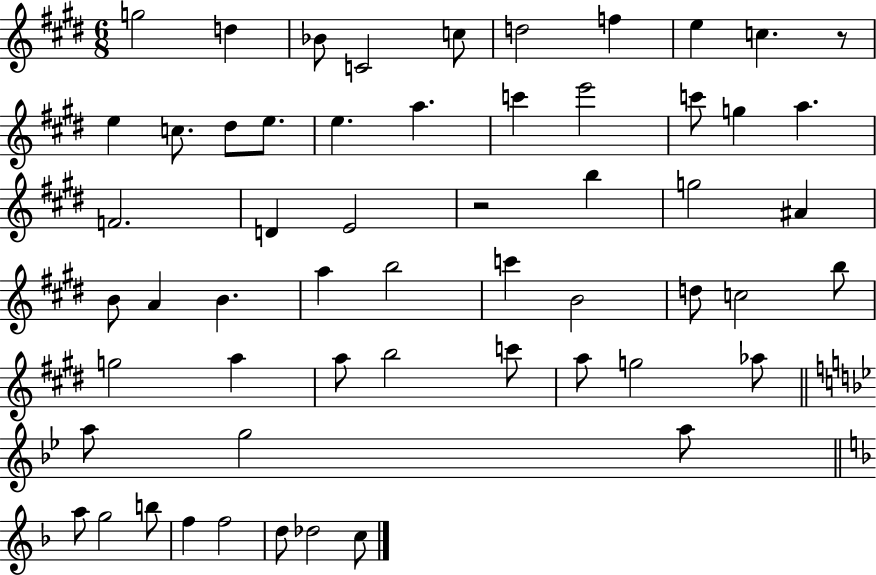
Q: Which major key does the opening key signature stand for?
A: E major